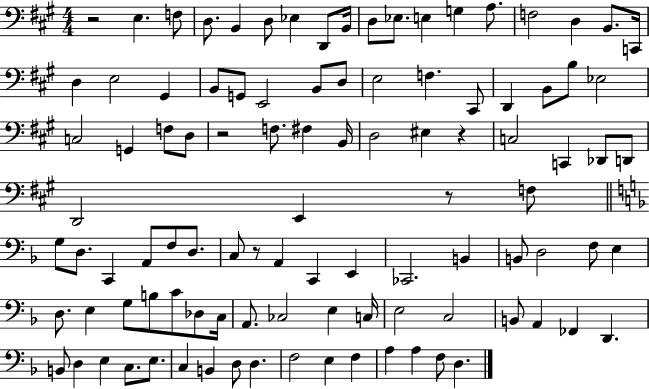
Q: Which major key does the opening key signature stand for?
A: A major